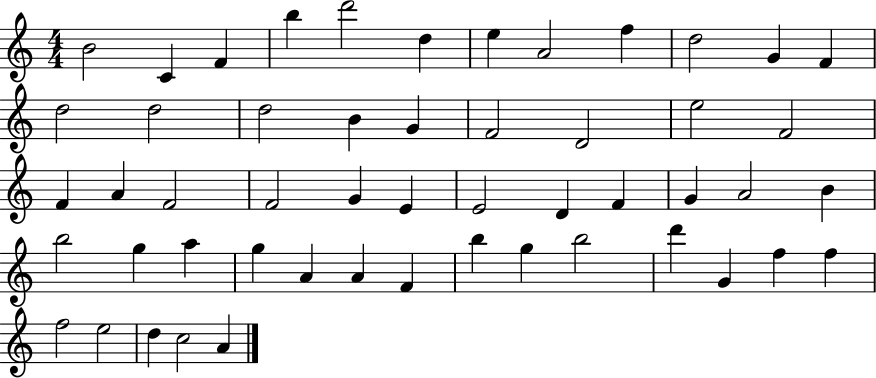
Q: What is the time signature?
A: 4/4